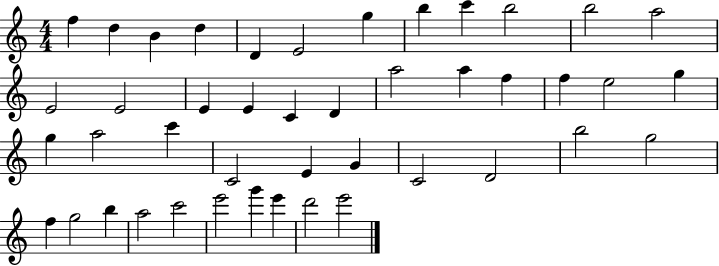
F5/q D5/q B4/q D5/q D4/q E4/h G5/q B5/q C6/q B5/h B5/h A5/h E4/h E4/h E4/q E4/q C4/q D4/q A5/h A5/q F5/q F5/q E5/h G5/q G5/q A5/h C6/q C4/h E4/q G4/q C4/h D4/h B5/h G5/h F5/q G5/h B5/q A5/h C6/h E6/h G6/q E6/q D6/h E6/h